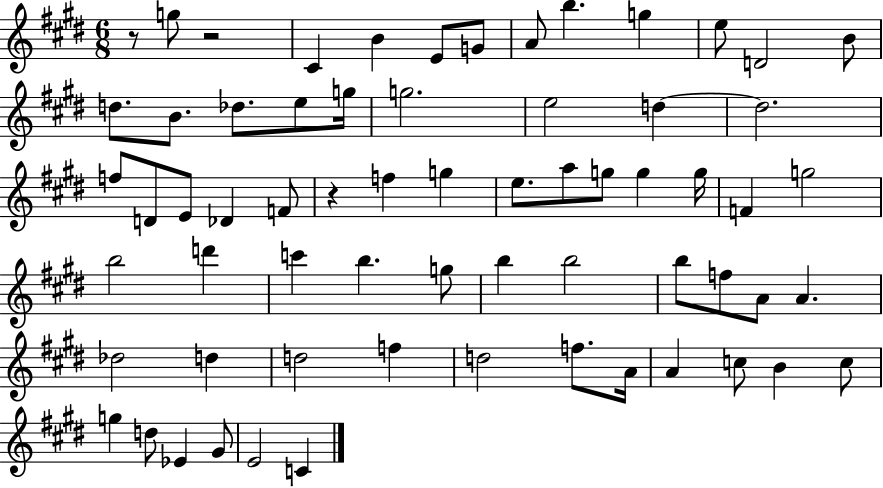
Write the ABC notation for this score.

X:1
T:
M:6/8
L:1/8
K:E
z =g z4 | C2 B2 E =G | A b3 =g2 | e =D4 B |
=d3/2 B3/2 _d3/2 e =g/2 | =g6 | e4 =d2- | =d6 |
=f =D E _D2 =F | z2 =f2 =g2 | e3/2 a =g =g2 =g/2 | =F2 =g4 |
b4 =d'2 | =c'2 b3 =g | b2 b4 | b =f A A3 |
_d4 =d2 | =d4 =f2 | =d4 =f3/2 A/2 | A2 =c B2 =c |
=g2 =d _E2 ^G | E4 =C2 |]